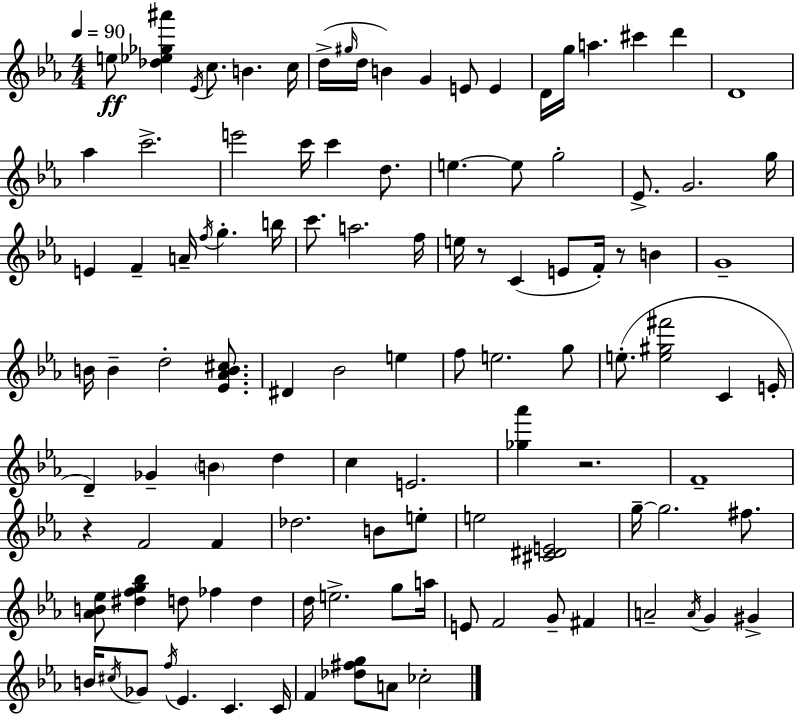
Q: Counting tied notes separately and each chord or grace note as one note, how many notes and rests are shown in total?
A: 110